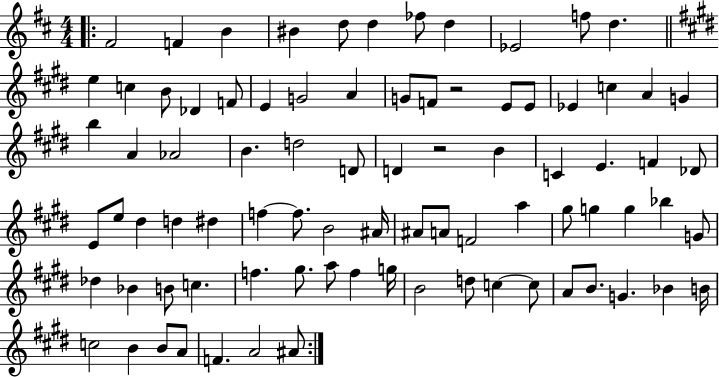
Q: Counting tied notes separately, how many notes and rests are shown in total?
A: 84